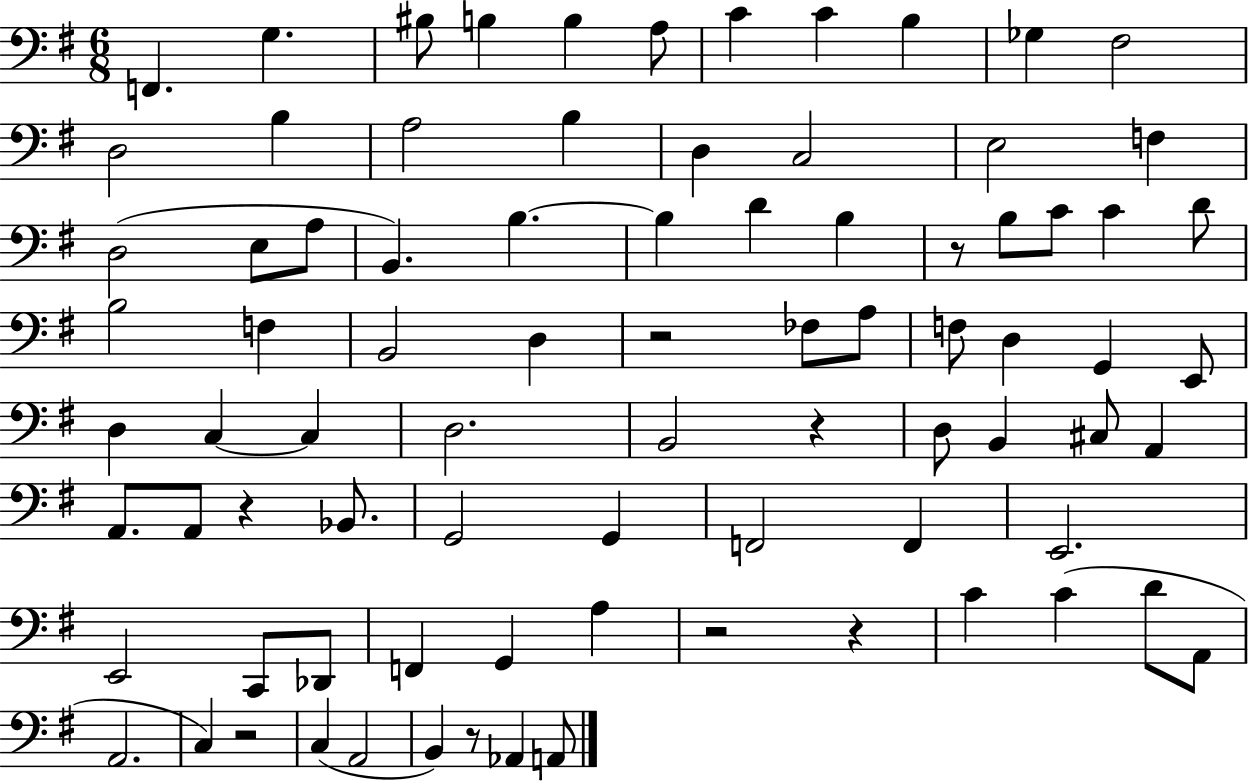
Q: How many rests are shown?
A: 8